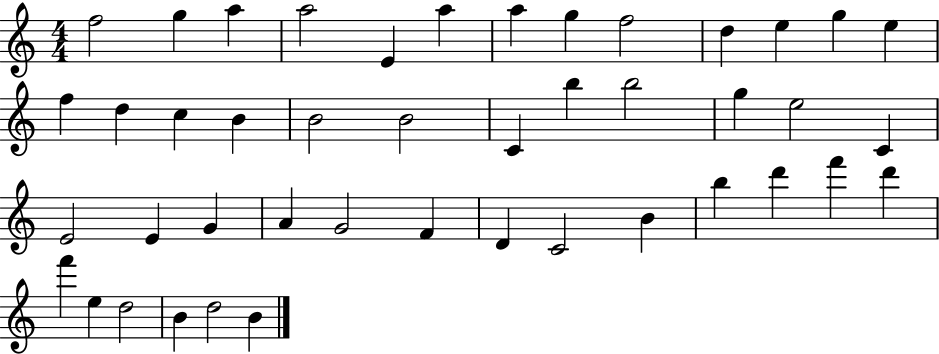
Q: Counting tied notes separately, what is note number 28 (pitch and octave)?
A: G4